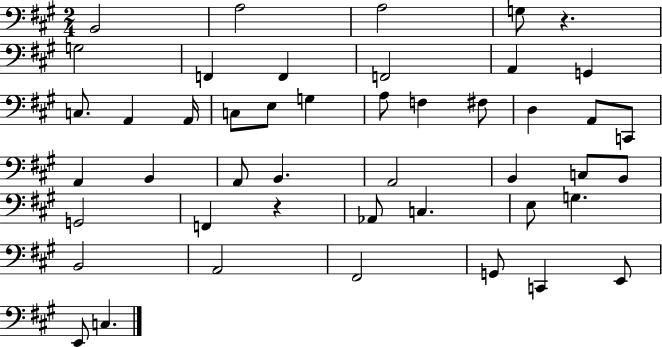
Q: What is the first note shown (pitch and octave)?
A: B2